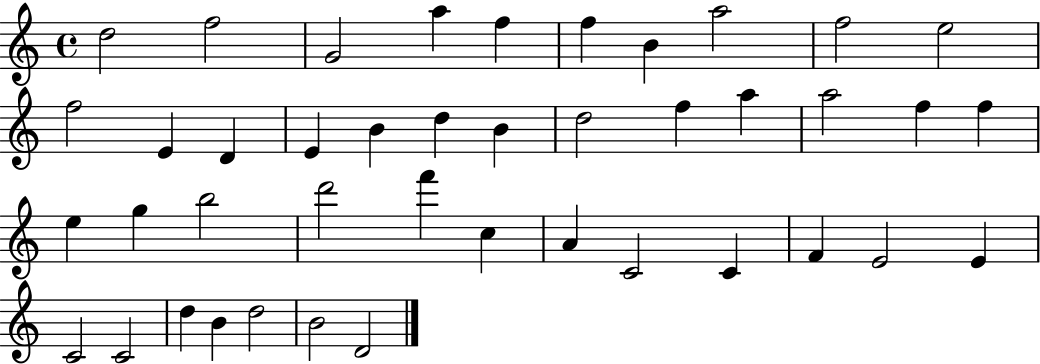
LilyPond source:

{
  \clef treble
  \time 4/4
  \defaultTimeSignature
  \key c \major
  d''2 f''2 | g'2 a''4 f''4 | f''4 b'4 a''2 | f''2 e''2 | \break f''2 e'4 d'4 | e'4 b'4 d''4 b'4 | d''2 f''4 a''4 | a''2 f''4 f''4 | \break e''4 g''4 b''2 | d'''2 f'''4 c''4 | a'4 c'2 c'4 | f'4 e'2 e'4 | \break c'2 c'2 | d''4 b'4 d''2 | b'2 d'2 | \bar "|."
}